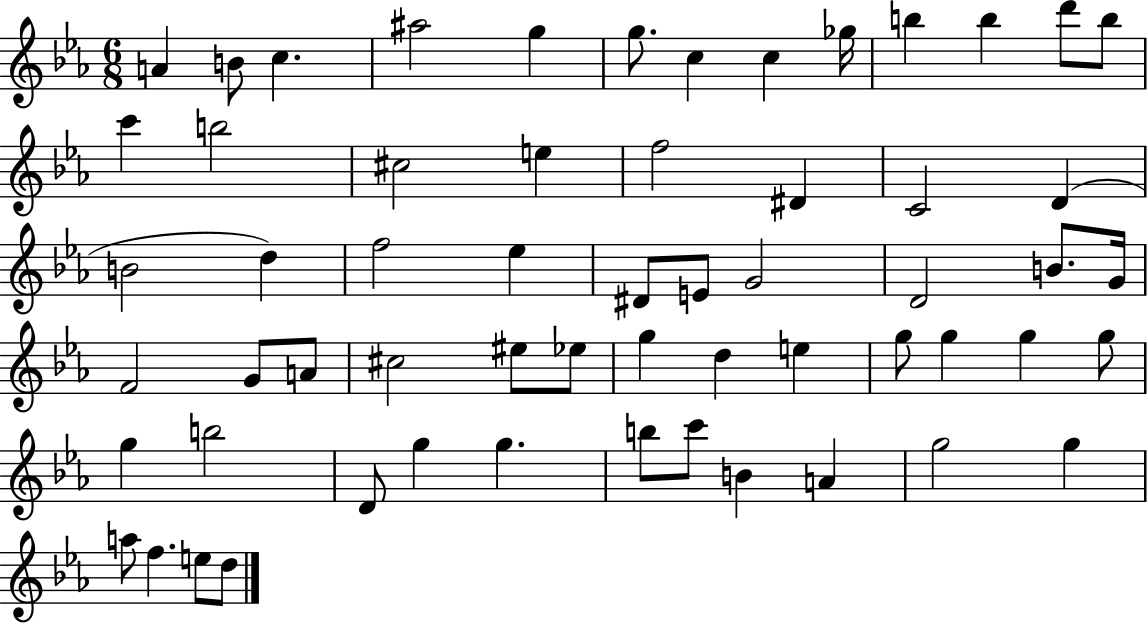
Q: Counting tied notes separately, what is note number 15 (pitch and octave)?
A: B5